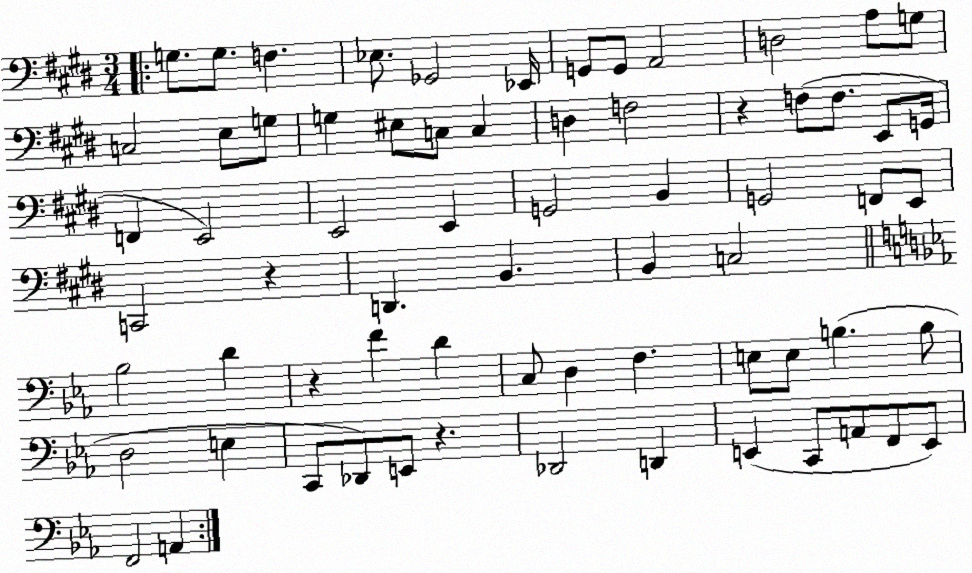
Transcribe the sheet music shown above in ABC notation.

X:1
T:
M:3/4
L:1/8
K:E clef=bass
|: =G,3/2 =G,3/2 =F,3 | _E,3/2 _G,,4 _E,,/2 | =G,, =G,, A,,4 | =D,4 A, =G, |
=C,4 E, =G, | =G,2 ^E, =C, =C,2 | =D,2 =F,4 | z2 (=F, =F,3/2 E,, =G,,/2 |
=F,,2 E,,4) | E,,4 E,,2 | =G,,4 B,,2 | =G,,4 =F,, E,, |
=C,,4 z2 | =D,,3 B,,3 | B,,2 =C,4 ||
K:Eb clef=bass
B,4 D2 | z2 F2 D2 | C, D,2 F,3 | =E, =E, (=B,3 =B, |
D,4 =E,2 | C,, _D,,) =E,, z3 | _D,,4 =D,,2 | (=E,,2 C,, =A,, F,, =E,,) |
F,,4 =A,,2 :|